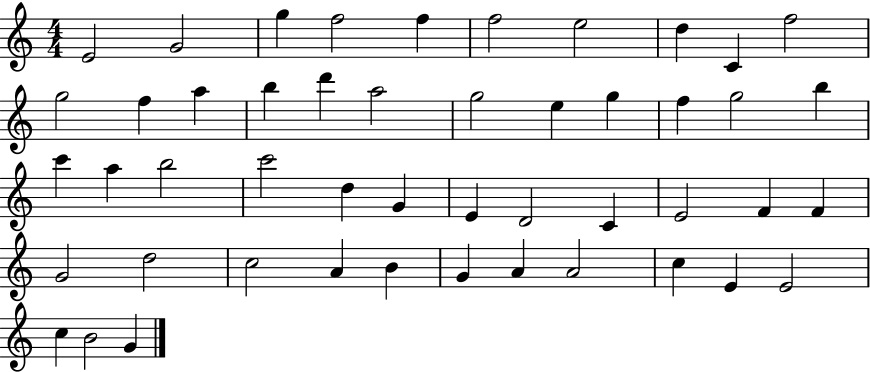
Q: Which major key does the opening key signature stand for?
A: C major